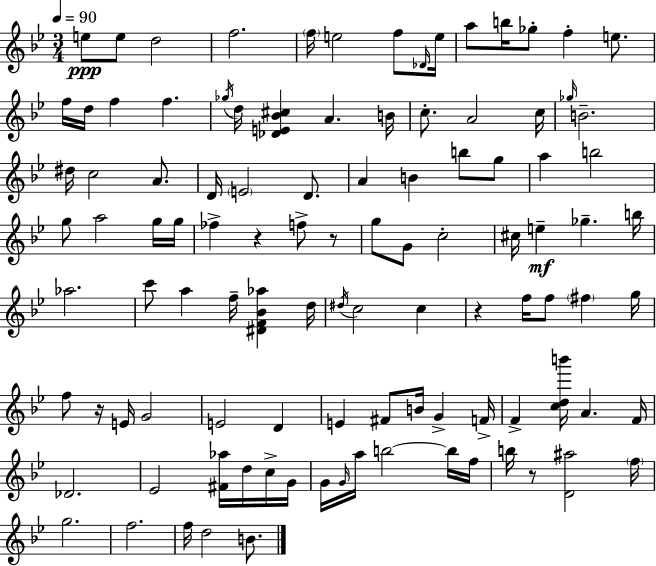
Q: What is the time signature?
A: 3/4